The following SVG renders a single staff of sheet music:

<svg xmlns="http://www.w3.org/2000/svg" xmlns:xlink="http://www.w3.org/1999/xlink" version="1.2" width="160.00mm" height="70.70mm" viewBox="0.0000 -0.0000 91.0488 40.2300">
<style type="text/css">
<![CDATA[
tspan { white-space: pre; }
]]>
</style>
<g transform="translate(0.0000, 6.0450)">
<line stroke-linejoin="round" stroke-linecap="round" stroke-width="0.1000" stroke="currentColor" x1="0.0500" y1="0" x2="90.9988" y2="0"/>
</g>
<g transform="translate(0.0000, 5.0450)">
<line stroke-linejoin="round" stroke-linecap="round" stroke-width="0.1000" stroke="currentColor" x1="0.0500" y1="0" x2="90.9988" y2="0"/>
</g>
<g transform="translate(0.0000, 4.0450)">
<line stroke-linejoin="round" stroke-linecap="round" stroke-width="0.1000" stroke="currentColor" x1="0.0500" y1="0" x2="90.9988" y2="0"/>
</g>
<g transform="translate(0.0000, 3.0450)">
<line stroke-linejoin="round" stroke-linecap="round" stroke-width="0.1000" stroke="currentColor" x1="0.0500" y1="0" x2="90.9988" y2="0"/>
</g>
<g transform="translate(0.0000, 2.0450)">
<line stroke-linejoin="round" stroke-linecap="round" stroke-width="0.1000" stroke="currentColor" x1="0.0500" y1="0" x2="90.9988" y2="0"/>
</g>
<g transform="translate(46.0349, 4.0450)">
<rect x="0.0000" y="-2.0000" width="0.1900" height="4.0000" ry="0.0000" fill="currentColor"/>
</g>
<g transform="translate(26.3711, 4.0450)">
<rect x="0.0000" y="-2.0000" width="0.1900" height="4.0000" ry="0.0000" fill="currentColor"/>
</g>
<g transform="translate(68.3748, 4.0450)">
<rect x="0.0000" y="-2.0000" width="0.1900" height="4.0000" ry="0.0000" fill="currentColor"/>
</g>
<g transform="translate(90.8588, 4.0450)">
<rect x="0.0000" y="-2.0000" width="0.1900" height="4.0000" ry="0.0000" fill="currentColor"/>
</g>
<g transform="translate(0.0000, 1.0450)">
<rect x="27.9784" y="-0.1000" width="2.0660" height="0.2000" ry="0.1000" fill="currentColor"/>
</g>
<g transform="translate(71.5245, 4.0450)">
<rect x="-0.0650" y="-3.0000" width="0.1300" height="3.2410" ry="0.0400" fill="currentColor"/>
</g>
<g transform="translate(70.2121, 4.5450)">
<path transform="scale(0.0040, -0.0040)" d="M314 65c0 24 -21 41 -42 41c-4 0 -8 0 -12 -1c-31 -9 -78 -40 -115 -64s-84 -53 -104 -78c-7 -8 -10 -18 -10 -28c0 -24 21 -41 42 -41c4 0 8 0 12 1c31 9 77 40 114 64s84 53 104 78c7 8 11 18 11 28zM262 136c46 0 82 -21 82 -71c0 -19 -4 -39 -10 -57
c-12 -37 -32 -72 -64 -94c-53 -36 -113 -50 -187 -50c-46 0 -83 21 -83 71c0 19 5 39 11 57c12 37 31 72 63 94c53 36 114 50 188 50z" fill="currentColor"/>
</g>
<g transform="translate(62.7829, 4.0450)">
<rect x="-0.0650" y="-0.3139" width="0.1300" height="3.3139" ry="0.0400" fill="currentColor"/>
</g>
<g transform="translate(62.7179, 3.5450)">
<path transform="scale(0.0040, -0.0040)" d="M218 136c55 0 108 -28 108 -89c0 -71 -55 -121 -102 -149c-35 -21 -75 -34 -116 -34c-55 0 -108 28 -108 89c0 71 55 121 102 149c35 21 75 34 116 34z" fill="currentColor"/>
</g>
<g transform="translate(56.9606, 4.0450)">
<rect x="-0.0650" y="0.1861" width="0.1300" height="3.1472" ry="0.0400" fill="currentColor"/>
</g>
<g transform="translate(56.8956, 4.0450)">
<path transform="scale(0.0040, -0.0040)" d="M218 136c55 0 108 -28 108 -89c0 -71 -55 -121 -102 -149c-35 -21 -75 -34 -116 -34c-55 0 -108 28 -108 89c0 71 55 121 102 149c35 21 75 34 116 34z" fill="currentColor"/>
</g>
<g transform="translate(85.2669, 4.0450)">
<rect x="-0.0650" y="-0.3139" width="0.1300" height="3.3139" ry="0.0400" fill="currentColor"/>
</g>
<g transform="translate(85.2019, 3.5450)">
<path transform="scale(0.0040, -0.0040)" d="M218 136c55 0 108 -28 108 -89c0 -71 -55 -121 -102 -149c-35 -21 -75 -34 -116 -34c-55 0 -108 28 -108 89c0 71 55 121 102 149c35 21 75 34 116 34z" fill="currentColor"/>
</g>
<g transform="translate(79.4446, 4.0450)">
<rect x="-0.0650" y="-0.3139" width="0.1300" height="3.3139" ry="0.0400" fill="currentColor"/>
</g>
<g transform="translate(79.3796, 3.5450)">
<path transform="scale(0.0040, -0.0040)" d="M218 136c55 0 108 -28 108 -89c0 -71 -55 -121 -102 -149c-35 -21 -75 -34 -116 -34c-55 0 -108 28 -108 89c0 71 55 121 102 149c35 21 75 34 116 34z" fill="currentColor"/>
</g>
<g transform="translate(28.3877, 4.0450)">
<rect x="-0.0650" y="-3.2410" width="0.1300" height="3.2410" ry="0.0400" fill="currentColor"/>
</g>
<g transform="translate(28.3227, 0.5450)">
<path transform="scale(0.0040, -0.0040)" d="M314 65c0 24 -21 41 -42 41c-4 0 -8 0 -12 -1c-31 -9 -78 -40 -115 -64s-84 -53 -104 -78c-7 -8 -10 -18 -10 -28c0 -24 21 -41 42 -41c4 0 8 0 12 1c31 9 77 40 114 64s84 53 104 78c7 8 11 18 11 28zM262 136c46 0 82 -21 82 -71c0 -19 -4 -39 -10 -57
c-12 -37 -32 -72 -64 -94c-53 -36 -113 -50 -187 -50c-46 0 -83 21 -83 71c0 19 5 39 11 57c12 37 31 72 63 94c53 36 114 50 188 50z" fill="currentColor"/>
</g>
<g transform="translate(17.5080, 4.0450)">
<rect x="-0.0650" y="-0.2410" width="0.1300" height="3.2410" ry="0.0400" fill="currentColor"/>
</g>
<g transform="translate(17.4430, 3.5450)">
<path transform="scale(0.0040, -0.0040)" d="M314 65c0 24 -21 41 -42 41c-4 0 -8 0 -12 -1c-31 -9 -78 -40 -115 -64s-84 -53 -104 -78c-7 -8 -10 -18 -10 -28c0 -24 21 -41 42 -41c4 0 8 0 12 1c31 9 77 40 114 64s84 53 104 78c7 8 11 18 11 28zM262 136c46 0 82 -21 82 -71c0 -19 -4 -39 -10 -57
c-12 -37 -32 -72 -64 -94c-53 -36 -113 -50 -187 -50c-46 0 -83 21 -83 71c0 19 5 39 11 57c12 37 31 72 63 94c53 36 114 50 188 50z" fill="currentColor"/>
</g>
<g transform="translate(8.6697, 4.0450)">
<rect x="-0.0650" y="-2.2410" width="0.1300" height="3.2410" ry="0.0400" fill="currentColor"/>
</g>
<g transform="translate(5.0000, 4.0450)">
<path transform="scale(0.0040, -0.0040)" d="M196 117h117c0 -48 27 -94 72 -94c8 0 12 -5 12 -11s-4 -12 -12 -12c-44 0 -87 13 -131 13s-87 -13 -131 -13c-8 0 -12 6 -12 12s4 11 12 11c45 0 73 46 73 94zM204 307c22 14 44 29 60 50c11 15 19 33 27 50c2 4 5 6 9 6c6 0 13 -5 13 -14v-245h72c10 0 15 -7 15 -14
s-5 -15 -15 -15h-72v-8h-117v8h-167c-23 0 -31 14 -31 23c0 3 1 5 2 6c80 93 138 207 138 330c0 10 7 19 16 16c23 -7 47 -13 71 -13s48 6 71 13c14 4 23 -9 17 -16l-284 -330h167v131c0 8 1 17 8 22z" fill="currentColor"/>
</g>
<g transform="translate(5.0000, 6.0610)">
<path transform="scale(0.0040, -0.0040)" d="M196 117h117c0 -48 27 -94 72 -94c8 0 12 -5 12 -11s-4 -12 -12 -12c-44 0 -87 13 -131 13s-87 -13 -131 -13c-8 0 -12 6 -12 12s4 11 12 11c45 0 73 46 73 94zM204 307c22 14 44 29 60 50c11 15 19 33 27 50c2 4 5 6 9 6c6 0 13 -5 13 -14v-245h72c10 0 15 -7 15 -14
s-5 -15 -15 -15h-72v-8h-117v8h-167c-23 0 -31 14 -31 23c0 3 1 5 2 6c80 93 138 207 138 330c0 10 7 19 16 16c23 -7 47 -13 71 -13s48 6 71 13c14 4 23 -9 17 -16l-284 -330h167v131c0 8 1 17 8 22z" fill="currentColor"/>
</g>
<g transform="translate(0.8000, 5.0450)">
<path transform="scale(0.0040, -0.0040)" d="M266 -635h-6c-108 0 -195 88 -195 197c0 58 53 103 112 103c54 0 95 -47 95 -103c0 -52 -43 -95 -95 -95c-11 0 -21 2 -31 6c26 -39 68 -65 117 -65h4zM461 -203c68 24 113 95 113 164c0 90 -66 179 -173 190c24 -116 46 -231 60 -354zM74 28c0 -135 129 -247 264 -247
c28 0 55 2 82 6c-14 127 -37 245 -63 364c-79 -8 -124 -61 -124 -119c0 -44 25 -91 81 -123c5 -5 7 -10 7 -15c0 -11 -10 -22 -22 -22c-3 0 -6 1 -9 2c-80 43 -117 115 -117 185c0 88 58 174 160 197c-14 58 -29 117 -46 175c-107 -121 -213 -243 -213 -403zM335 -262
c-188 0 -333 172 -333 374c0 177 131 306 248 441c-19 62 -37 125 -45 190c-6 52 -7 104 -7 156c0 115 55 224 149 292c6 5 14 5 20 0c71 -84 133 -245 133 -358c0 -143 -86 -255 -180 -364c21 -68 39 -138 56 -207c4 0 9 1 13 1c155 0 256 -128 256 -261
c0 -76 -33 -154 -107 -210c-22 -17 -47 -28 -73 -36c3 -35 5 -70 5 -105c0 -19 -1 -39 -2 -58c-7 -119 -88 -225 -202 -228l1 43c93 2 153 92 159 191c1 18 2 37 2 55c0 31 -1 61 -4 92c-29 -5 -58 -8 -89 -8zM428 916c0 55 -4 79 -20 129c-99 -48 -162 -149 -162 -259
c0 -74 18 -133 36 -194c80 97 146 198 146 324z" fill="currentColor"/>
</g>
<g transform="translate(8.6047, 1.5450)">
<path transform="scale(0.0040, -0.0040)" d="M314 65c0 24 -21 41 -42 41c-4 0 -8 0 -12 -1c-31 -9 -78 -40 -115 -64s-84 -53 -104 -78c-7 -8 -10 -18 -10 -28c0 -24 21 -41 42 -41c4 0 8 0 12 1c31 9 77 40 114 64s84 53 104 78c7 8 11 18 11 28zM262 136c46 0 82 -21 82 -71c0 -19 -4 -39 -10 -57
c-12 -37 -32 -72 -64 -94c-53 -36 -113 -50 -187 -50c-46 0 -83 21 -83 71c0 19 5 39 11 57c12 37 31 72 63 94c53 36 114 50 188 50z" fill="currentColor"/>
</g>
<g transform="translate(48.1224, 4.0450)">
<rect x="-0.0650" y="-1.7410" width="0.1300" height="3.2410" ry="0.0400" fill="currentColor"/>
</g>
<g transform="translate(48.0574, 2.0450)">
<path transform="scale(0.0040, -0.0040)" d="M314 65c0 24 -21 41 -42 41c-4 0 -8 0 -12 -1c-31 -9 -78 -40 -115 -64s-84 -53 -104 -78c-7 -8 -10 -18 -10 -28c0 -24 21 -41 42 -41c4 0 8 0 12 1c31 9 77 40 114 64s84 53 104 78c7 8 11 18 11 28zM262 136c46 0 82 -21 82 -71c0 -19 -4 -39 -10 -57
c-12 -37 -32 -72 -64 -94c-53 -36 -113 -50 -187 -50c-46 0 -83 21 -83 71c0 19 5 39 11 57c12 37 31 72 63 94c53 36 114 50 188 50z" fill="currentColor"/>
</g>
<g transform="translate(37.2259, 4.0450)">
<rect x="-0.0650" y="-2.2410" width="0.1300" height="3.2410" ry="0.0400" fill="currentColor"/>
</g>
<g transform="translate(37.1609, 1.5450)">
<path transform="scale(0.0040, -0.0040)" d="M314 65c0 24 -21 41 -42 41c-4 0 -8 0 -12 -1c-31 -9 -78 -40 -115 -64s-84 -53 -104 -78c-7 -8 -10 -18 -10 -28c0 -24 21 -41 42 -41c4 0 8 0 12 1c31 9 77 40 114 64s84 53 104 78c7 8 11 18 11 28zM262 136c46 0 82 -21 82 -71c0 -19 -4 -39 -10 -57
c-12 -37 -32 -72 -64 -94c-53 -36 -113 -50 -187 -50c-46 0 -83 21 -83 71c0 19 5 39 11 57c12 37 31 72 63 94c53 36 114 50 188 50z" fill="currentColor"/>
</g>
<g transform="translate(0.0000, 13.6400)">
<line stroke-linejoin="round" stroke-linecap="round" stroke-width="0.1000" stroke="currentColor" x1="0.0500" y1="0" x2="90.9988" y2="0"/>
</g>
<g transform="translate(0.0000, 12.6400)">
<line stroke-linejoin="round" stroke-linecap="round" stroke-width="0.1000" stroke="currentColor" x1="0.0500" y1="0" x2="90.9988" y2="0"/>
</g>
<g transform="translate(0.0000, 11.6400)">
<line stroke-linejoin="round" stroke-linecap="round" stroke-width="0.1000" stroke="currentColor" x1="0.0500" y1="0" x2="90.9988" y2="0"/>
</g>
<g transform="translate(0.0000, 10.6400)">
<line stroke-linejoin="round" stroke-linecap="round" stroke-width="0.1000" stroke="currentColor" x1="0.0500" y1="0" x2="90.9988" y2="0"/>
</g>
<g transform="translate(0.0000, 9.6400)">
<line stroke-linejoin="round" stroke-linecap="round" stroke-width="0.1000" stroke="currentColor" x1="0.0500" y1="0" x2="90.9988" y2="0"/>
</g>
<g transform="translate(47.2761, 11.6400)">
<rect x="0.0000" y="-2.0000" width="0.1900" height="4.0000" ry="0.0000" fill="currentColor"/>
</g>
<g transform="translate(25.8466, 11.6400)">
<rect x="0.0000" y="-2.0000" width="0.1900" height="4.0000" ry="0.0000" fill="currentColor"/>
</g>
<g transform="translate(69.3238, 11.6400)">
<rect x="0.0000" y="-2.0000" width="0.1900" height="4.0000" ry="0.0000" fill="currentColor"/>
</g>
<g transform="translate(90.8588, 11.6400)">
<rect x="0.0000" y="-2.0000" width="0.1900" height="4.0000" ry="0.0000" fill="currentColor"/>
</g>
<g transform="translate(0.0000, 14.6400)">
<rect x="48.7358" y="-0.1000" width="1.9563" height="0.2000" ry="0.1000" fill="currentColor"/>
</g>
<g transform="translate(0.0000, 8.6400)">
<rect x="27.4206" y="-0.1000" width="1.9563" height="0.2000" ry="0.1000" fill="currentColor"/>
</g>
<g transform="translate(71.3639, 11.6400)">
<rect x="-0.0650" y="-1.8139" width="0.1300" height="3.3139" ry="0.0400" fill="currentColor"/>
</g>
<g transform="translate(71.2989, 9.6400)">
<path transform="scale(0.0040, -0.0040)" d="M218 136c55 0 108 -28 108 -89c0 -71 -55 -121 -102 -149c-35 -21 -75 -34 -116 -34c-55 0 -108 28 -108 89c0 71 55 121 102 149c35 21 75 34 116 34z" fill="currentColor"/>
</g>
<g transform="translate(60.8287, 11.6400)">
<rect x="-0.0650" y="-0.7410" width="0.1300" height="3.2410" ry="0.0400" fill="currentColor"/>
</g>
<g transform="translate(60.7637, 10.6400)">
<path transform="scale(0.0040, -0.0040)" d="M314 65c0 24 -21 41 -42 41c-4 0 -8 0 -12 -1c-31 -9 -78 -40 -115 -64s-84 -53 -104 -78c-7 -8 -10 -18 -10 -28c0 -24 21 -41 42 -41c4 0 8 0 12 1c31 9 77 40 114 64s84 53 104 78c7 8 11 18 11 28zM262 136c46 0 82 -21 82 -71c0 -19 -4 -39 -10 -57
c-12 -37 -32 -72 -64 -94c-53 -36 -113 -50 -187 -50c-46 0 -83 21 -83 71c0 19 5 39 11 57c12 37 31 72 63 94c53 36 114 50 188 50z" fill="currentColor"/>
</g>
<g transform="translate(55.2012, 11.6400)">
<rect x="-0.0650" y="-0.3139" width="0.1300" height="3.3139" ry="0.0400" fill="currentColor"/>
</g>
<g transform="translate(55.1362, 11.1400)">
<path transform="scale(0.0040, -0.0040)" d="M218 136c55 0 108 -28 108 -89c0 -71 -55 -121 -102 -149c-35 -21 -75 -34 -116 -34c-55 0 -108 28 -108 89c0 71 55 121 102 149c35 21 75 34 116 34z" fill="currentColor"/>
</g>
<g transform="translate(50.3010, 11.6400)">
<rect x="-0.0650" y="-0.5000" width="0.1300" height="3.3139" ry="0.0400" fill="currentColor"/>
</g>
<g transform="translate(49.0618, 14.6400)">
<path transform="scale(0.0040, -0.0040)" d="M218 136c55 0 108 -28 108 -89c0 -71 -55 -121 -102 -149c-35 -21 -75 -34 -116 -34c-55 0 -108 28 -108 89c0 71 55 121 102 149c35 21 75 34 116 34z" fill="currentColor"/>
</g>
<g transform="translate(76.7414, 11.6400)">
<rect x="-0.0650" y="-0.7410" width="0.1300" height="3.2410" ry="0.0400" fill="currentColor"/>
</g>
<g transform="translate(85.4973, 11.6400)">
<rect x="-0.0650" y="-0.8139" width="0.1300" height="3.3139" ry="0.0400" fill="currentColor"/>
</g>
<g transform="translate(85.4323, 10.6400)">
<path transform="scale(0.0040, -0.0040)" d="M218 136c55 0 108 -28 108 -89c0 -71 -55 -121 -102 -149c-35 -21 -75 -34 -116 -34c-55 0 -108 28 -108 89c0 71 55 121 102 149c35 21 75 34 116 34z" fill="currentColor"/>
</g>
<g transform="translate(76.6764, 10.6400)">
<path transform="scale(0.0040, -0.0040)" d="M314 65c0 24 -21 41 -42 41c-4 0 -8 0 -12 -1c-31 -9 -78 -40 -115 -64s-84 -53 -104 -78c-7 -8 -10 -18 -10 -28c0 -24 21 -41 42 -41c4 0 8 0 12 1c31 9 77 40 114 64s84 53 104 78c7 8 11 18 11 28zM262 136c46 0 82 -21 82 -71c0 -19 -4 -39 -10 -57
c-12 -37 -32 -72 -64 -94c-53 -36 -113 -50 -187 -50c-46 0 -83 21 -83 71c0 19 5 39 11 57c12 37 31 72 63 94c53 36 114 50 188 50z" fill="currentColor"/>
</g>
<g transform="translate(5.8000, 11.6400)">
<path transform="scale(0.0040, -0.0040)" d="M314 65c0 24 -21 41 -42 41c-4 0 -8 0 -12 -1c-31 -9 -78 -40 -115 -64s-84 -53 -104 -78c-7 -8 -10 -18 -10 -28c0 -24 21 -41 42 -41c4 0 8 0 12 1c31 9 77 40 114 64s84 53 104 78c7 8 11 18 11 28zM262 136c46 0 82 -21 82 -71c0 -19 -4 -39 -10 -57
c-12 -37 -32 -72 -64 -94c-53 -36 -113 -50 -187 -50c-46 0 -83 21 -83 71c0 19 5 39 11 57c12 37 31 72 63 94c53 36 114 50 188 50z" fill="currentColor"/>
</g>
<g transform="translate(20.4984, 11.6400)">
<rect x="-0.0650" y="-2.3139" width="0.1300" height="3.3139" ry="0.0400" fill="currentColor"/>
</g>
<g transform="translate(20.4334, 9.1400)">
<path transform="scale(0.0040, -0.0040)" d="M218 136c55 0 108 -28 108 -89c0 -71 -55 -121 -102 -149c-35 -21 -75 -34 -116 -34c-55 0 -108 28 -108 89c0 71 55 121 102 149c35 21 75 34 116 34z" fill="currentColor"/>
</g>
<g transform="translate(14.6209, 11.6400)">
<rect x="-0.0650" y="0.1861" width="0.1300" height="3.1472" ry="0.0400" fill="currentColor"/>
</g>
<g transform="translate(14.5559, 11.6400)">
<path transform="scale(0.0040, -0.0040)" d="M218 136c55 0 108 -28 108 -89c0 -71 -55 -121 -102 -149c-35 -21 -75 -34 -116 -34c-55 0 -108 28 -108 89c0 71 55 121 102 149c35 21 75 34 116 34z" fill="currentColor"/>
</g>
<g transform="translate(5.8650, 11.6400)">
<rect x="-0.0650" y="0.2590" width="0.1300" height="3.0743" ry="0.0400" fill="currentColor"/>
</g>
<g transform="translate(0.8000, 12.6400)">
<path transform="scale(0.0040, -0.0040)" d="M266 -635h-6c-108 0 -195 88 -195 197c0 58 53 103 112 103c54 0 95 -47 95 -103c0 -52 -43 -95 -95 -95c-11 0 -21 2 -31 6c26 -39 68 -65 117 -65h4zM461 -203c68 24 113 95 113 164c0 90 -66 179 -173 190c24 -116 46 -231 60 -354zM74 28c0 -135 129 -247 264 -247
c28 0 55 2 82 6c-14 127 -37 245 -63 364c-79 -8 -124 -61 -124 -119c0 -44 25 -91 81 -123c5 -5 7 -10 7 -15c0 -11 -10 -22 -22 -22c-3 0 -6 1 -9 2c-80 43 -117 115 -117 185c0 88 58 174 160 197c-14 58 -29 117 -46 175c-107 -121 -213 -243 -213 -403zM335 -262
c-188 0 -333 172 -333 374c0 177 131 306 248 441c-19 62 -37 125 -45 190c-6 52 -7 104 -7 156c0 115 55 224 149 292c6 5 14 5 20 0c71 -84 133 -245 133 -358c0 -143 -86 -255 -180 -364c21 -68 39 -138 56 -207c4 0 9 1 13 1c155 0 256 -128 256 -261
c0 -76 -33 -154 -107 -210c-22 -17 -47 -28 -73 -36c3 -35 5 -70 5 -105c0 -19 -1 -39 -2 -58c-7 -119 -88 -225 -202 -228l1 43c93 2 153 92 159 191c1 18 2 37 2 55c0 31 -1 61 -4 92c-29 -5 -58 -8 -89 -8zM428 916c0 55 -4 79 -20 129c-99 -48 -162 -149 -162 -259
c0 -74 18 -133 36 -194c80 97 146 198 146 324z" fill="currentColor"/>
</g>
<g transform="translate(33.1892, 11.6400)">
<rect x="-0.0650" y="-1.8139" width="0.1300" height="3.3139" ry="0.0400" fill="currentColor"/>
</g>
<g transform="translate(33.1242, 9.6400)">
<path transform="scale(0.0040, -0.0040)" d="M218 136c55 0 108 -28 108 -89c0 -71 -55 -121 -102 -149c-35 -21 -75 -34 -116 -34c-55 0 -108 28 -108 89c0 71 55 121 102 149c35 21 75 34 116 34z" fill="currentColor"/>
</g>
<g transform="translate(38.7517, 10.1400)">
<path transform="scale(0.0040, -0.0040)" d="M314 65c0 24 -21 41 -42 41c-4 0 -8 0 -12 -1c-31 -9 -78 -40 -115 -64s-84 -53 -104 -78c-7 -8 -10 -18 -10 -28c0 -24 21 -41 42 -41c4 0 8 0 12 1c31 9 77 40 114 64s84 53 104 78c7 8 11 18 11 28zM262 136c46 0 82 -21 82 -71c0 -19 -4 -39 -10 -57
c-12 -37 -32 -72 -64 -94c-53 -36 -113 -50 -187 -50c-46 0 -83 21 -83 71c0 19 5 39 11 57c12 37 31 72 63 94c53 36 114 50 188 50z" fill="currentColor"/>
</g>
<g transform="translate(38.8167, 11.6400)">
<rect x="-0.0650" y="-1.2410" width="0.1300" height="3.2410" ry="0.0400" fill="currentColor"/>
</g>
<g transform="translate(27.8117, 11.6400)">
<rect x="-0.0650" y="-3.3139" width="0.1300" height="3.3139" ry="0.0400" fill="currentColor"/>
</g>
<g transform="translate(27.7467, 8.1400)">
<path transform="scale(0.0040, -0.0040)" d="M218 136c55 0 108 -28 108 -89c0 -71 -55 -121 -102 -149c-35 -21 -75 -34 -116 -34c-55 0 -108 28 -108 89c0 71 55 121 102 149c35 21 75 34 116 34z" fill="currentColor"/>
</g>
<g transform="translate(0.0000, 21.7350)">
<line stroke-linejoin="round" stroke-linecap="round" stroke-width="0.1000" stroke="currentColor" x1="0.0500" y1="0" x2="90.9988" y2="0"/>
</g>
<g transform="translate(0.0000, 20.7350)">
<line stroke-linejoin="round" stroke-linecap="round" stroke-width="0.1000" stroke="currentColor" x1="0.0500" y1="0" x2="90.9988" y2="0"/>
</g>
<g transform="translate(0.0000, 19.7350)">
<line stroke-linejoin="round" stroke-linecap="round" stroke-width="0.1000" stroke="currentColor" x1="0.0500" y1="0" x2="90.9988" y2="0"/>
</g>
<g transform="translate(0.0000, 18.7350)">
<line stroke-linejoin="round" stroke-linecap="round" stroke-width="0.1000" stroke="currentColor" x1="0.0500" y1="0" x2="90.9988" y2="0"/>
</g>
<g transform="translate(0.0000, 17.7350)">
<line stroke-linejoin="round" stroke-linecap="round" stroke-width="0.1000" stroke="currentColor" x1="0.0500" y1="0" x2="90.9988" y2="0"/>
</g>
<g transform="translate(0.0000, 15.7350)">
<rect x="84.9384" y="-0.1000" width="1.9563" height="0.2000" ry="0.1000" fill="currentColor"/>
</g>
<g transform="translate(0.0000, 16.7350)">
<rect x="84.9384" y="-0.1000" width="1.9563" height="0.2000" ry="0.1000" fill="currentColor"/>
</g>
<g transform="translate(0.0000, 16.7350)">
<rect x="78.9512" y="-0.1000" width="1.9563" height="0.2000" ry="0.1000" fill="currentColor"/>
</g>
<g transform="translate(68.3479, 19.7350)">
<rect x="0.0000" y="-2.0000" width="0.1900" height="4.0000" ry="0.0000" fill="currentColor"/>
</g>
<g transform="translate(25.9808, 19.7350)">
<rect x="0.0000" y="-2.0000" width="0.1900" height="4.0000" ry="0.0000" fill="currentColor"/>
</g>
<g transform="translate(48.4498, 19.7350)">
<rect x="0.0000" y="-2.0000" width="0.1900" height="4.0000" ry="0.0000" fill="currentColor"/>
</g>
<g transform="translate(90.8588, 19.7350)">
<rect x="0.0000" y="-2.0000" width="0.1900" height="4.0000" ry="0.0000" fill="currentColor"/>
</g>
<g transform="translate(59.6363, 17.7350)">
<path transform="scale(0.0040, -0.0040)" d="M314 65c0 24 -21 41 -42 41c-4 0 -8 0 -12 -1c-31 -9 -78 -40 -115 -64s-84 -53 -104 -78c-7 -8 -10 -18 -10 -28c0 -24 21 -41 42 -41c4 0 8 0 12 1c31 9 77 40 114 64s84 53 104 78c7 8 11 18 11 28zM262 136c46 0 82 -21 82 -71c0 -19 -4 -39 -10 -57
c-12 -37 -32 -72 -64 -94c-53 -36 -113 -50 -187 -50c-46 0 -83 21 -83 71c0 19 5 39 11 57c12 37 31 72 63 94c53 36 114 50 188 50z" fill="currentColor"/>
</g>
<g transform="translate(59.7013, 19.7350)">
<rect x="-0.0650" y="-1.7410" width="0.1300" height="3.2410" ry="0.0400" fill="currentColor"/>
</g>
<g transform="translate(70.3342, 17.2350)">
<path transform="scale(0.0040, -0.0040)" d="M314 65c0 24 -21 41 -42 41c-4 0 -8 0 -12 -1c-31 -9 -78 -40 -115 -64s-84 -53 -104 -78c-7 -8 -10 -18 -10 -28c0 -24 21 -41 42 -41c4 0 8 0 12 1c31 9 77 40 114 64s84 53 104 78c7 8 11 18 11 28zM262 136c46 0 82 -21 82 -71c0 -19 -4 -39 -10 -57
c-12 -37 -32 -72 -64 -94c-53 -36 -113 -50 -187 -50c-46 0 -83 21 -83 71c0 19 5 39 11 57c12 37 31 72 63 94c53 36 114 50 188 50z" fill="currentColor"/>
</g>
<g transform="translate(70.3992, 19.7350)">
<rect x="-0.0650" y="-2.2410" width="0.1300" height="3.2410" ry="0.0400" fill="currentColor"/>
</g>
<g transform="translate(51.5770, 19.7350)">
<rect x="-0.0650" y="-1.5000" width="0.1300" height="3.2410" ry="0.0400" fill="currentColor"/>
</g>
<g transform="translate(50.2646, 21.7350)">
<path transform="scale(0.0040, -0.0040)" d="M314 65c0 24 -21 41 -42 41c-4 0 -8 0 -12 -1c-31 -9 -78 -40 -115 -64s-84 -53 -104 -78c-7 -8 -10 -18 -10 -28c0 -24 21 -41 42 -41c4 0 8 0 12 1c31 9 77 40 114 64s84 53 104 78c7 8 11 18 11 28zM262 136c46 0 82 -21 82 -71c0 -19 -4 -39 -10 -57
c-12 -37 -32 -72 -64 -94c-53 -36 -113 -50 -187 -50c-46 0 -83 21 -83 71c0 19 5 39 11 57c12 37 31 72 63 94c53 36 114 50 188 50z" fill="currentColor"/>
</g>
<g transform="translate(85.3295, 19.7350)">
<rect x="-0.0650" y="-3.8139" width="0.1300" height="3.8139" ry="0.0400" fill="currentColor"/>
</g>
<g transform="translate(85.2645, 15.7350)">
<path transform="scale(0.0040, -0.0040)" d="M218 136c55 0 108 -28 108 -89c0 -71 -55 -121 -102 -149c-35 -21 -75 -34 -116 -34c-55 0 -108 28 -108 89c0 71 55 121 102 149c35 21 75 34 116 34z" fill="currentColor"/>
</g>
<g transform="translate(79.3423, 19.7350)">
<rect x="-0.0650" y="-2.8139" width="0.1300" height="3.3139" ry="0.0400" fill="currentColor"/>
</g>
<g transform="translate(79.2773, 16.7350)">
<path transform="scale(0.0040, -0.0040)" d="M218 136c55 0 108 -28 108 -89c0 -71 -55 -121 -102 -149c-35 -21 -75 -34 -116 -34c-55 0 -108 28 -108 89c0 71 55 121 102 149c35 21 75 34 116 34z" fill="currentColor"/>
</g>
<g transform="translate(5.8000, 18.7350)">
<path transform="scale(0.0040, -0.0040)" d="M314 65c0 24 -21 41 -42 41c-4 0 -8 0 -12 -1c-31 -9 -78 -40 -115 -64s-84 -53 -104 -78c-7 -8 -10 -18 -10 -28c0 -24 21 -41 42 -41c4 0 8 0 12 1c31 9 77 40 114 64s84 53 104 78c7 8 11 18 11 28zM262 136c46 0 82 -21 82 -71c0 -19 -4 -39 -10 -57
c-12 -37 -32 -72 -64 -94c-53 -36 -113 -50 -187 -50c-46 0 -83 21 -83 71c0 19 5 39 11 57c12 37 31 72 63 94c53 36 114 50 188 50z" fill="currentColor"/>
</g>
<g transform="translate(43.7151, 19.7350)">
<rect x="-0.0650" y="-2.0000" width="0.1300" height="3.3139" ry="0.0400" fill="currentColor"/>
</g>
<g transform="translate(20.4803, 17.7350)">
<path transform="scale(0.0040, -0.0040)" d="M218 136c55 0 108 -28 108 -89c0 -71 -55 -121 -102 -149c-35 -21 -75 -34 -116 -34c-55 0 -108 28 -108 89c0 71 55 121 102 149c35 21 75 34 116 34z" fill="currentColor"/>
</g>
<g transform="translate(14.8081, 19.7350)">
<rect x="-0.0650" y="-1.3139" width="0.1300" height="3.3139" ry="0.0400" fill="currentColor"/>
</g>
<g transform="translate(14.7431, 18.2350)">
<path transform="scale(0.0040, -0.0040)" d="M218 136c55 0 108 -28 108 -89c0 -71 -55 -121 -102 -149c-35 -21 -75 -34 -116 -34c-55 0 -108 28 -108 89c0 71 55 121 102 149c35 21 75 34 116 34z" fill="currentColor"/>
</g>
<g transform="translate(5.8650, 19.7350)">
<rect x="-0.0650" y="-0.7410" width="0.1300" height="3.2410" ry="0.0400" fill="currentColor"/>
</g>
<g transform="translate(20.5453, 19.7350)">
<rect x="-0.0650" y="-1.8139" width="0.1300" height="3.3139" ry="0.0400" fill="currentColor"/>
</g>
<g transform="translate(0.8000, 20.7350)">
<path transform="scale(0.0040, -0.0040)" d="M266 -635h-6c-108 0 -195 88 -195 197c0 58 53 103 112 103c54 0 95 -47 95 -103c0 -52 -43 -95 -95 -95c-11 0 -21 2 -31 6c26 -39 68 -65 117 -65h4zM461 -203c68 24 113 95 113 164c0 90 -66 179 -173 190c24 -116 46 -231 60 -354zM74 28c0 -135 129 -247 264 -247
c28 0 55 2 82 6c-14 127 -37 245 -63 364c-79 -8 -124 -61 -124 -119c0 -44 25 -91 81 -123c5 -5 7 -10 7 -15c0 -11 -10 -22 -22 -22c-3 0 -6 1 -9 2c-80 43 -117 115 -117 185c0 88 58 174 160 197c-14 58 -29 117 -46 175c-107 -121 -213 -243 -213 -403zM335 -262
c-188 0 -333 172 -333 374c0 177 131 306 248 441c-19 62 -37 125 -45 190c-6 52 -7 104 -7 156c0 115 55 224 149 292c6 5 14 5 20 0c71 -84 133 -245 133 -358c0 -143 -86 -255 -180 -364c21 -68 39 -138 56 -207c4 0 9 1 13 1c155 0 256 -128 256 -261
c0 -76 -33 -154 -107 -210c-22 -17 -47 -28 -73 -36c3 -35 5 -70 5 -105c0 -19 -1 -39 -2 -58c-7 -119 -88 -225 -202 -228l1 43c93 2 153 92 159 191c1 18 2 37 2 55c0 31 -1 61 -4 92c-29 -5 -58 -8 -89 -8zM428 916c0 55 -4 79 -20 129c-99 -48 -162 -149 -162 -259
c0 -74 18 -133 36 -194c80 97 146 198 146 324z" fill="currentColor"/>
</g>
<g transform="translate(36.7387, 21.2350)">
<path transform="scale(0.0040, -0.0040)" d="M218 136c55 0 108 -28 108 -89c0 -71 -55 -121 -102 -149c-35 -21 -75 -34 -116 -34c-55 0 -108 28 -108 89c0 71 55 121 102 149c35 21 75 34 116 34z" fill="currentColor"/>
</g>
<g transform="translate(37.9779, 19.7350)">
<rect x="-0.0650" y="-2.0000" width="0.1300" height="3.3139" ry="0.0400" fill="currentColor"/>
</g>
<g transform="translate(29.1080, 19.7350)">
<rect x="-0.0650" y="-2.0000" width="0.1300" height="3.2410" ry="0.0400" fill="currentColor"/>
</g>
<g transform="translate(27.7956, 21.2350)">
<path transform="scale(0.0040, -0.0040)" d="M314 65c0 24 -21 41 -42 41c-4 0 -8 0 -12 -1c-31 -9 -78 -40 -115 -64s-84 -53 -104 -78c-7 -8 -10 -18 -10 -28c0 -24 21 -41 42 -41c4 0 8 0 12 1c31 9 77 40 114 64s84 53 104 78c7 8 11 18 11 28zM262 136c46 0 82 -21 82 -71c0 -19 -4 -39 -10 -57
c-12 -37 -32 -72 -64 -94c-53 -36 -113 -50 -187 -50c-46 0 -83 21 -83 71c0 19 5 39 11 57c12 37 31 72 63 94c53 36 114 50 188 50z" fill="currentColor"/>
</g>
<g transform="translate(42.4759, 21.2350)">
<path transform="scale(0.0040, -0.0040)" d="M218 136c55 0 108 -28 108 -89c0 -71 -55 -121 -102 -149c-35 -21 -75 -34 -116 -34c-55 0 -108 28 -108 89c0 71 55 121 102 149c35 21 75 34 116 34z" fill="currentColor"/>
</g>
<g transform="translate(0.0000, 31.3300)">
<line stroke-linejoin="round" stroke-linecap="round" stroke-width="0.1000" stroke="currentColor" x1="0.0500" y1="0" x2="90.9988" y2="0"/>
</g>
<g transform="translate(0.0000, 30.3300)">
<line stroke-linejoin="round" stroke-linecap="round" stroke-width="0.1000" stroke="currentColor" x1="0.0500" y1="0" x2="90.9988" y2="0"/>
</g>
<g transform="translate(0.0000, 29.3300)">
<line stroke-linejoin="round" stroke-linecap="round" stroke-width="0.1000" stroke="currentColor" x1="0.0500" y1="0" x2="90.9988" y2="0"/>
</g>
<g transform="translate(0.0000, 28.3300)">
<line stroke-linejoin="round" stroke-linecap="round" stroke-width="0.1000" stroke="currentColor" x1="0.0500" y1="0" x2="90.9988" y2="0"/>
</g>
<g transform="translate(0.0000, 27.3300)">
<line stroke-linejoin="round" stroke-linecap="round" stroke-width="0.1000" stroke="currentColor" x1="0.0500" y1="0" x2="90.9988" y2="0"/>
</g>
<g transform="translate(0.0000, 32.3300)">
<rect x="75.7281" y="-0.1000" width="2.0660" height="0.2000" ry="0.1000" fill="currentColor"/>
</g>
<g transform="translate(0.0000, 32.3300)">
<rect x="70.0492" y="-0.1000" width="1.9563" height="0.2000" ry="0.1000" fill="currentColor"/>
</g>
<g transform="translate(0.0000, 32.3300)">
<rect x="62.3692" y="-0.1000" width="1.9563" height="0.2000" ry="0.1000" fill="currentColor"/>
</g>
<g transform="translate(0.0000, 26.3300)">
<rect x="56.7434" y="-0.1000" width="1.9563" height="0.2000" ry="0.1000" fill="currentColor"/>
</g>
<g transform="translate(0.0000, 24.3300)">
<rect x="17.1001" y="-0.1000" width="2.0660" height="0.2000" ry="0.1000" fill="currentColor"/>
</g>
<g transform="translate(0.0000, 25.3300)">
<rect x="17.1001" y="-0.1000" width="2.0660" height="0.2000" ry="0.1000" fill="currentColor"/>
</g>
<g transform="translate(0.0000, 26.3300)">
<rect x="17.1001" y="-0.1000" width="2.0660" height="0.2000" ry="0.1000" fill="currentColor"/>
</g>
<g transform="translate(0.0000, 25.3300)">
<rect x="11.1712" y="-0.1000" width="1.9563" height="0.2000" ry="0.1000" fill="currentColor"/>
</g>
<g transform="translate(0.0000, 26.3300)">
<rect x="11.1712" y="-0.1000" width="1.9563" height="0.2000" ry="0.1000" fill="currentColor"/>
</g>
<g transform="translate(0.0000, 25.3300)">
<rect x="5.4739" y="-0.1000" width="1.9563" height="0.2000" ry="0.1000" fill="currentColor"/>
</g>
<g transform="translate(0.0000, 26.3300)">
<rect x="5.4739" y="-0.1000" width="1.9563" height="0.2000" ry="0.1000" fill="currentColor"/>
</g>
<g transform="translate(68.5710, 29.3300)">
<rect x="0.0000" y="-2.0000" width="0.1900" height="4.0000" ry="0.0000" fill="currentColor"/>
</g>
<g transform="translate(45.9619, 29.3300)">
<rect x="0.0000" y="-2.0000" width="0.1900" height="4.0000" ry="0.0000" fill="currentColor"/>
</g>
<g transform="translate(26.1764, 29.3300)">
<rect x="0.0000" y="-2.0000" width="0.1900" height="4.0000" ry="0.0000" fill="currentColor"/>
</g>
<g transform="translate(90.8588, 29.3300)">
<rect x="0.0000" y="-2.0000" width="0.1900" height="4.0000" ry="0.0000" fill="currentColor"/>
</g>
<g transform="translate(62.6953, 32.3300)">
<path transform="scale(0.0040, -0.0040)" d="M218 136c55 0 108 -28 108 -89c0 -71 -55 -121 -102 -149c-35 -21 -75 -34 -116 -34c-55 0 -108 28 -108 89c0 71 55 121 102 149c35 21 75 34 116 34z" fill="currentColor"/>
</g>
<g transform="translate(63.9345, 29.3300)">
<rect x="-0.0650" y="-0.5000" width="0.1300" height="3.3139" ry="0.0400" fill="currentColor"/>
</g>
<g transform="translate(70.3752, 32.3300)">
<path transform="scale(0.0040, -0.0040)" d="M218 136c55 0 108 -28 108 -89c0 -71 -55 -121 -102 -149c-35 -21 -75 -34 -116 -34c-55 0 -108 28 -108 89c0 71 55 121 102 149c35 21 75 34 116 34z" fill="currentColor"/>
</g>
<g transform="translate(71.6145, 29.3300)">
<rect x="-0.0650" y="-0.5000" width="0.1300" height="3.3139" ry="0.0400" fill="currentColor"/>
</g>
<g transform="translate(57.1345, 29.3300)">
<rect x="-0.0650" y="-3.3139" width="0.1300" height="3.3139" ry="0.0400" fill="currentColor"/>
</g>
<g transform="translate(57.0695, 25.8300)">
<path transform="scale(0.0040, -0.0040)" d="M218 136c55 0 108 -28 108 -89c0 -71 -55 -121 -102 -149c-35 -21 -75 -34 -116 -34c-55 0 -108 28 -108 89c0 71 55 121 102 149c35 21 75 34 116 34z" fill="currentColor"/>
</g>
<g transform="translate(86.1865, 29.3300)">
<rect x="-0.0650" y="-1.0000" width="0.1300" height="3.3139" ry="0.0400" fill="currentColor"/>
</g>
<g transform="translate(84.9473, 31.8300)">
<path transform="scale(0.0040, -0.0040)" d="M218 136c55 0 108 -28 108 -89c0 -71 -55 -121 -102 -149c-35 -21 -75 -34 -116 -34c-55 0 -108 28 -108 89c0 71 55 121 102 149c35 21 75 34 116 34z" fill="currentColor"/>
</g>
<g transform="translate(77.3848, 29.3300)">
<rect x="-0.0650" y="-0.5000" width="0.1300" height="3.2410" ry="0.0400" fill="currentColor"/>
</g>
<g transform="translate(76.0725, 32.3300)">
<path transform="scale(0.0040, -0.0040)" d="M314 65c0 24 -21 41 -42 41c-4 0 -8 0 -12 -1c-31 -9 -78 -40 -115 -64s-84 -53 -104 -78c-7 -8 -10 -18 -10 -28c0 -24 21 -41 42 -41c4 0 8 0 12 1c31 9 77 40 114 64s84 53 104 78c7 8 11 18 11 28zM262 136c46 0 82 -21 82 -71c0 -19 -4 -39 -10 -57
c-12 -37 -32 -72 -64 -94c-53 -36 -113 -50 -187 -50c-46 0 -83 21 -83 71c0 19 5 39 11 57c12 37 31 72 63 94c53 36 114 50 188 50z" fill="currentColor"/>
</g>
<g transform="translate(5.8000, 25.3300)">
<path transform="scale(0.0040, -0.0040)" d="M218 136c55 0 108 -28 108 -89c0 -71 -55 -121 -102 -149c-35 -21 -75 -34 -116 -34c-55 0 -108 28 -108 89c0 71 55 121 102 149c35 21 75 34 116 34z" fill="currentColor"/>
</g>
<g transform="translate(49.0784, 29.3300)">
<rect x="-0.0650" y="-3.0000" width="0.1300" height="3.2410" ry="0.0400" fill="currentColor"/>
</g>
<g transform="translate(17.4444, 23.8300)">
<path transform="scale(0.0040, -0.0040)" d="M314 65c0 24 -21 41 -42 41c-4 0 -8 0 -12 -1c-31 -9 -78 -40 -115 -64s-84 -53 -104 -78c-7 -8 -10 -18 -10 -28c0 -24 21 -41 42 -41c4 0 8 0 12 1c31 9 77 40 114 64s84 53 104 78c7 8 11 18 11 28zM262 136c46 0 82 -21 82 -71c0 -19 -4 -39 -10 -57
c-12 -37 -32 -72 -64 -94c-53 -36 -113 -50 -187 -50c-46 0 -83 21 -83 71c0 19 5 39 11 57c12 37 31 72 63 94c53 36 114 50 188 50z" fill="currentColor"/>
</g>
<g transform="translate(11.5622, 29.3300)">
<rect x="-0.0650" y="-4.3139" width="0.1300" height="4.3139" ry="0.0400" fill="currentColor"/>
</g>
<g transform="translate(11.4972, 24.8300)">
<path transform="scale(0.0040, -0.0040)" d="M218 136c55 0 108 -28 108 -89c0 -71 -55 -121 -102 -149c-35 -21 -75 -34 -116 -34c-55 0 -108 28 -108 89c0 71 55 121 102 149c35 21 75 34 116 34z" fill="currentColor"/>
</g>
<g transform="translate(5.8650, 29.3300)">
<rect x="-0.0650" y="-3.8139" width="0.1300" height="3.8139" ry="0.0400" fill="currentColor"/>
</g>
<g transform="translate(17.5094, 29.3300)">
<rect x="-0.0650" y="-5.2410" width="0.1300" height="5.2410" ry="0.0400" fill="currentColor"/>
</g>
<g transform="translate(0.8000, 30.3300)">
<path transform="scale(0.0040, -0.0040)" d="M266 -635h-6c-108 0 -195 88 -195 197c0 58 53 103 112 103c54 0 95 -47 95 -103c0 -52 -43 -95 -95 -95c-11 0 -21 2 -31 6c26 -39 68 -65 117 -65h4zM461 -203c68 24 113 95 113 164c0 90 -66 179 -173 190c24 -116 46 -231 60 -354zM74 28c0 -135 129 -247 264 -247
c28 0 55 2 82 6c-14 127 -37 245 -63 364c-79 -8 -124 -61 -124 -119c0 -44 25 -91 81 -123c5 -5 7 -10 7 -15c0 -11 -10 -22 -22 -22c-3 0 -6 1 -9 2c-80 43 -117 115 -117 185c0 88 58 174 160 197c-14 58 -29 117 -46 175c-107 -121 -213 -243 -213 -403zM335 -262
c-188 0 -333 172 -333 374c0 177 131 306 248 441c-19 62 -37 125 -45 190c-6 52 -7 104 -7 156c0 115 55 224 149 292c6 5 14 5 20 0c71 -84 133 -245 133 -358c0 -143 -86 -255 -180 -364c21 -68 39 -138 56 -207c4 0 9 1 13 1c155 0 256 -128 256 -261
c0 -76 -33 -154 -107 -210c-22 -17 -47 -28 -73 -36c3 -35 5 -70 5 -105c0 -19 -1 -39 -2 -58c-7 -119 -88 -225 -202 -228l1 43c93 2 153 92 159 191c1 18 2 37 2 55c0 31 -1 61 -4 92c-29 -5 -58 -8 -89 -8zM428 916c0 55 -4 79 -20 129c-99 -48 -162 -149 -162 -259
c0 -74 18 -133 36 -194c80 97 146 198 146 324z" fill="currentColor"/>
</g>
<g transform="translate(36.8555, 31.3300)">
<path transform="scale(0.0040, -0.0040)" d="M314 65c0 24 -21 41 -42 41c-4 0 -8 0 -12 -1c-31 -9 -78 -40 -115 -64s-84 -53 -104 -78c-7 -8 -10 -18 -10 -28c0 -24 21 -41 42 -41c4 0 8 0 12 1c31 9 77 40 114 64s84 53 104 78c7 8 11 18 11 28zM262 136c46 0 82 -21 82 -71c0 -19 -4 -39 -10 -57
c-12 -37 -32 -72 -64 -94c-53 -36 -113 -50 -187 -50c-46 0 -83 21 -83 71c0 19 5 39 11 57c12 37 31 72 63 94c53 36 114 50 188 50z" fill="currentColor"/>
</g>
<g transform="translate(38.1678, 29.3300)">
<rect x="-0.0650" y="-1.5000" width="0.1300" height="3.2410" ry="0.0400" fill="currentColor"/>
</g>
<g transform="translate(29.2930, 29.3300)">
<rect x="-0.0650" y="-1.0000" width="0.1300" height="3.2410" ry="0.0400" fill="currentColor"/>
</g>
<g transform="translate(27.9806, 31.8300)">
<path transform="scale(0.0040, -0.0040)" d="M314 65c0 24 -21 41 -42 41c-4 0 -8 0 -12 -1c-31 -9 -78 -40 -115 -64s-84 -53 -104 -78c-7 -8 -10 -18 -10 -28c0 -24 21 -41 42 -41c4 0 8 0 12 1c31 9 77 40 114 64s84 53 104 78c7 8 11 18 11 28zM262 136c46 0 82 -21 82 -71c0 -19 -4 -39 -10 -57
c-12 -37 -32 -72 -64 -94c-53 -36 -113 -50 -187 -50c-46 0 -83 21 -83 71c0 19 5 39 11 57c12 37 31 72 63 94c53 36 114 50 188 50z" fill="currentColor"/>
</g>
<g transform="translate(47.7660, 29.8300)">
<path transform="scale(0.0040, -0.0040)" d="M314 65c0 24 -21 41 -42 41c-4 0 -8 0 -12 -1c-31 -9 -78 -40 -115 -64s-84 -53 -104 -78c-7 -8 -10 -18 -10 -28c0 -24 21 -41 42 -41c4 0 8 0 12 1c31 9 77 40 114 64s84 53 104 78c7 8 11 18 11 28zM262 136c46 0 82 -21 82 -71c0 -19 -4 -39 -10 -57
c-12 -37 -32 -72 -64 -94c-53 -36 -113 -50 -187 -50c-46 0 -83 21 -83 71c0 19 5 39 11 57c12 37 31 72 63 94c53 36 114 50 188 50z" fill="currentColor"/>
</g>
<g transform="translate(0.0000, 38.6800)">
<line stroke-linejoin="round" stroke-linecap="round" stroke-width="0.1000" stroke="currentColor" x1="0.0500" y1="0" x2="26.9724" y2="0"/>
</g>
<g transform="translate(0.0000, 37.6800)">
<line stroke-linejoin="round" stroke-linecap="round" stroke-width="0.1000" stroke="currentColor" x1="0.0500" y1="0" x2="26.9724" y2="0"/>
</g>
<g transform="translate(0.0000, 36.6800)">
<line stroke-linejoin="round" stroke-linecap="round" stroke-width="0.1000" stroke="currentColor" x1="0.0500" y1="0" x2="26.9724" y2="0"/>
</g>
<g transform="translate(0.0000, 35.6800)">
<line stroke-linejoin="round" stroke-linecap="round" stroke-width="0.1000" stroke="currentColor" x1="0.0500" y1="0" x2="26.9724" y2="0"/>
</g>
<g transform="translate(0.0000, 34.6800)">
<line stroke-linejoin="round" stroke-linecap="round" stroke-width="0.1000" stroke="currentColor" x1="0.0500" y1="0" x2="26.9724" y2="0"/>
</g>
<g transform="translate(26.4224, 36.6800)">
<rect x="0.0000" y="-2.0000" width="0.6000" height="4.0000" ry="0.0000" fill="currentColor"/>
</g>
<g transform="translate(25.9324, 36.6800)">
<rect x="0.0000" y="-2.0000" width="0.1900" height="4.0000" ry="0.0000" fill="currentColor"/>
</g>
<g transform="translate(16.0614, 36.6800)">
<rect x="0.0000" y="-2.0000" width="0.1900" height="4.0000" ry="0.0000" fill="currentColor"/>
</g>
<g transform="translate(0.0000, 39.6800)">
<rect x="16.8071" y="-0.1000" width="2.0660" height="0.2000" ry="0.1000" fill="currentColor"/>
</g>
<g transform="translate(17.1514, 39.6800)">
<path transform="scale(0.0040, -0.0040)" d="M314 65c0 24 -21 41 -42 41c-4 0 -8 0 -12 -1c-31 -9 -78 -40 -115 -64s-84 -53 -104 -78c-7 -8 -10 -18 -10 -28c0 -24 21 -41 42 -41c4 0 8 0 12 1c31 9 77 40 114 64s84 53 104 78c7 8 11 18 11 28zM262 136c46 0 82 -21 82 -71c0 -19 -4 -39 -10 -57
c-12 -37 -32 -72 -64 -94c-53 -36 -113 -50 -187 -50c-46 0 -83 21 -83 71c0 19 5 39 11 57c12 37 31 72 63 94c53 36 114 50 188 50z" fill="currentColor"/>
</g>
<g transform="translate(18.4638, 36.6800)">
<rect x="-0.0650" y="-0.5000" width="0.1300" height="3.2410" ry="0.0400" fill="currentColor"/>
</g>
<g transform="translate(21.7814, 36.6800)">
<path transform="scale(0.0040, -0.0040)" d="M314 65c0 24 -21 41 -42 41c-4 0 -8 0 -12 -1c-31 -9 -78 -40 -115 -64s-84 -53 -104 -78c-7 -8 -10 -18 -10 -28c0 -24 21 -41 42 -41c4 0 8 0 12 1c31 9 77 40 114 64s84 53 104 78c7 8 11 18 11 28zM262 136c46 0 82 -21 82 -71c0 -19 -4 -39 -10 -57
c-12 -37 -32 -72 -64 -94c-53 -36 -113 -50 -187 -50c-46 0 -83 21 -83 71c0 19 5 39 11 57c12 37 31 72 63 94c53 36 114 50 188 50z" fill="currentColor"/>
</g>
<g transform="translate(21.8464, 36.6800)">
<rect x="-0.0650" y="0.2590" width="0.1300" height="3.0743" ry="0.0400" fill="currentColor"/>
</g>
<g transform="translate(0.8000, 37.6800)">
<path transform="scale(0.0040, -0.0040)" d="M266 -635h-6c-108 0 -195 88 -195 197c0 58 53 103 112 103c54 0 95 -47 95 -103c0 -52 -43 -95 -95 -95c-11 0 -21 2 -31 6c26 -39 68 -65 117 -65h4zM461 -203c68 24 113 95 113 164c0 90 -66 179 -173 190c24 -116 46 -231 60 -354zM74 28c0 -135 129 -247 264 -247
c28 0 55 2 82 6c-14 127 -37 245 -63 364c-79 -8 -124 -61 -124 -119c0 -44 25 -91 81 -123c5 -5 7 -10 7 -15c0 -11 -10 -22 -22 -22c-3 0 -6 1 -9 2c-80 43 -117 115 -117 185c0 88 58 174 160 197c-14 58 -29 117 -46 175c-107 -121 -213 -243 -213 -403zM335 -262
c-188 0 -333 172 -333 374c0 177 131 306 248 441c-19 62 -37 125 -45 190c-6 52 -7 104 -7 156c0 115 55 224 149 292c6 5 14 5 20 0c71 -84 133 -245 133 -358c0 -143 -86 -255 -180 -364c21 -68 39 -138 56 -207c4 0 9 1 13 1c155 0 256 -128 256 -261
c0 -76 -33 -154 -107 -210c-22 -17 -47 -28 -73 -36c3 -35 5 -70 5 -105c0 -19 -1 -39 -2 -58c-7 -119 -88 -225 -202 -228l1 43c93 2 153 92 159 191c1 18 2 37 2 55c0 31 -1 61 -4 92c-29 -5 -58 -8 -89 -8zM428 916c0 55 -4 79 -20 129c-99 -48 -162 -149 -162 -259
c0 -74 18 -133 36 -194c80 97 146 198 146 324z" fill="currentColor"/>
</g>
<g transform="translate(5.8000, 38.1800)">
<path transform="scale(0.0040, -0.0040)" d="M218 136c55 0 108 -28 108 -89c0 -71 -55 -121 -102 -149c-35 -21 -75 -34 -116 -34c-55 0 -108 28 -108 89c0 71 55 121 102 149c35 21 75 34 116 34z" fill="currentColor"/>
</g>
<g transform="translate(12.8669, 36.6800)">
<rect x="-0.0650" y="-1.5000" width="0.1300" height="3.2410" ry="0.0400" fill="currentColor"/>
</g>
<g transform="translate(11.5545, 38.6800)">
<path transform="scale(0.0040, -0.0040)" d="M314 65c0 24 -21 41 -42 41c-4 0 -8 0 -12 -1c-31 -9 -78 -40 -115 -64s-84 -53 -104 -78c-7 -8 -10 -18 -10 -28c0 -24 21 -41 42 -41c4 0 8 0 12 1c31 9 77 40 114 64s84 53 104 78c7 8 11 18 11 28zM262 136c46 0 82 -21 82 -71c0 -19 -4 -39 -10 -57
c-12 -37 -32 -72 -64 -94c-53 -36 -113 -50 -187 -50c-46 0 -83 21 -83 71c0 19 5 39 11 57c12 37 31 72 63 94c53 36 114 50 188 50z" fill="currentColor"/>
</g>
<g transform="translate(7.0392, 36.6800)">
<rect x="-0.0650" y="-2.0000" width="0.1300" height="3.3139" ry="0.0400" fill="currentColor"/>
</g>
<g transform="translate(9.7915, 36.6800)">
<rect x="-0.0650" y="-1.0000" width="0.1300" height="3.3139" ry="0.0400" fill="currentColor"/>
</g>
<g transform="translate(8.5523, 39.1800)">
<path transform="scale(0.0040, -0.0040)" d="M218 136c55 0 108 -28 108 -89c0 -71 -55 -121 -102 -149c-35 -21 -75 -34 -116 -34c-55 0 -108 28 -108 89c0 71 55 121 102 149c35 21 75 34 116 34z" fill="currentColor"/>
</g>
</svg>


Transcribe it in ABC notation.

X:1
T:
M:4/4
L:1/8
K:C
g4 c4 | b4 g4 | f4 B2 c2 | A4 c2 c2 |
B4 B2 g2 | b2 f2 e4 | C2 c2 d4 | f2 d4 d2 |
d4 e2 f2 | F4 F2 F2 | E4 f4 | g4 a2 c'2 |
c'2 d'2 f'4 | D4 E4 | A4 b2 C2 | C2 C4 D2 |
F2 D2 E4 | C4 B4 |]